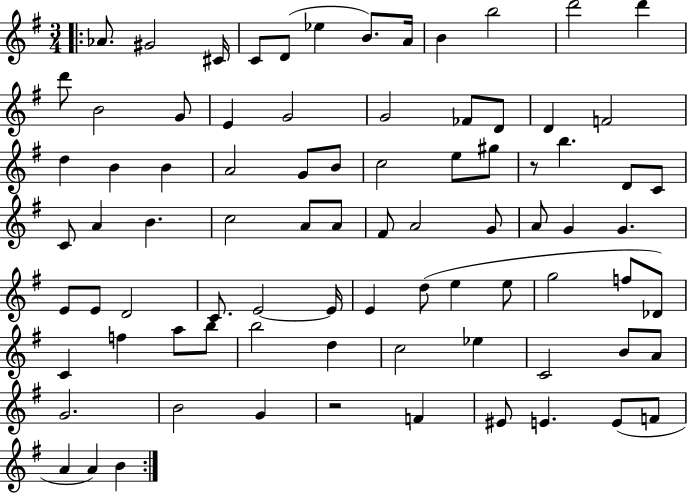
Ab4/e. G#4/h C#4/s C4/e D4/e Eb5/q B4/e. A4/s B4/q B5/h D6/h D6/q D6/e B4/h G4/e E4/q G4/h G4/h Fb4/e D4/e D4/q F4/h D5/q B4/q B4/q A4/h G4/e B4/e C5/h E5/e G#5/e R/e B5/q. D4/e C4/e C4/e A4/q B4/q. C5/h A4/e A4/e F#4/e A4/h G4/e A4/e G4/q G4/q. E4/e E4/e D4/h C4/e. E4/h E4/s E4/q D5/e E5/q E5/e G5/h F5/e Db4/e C4/q F5/q A5/e B5/e B5/h D5/q C5/h Eb5/q C4/h B4/e A4/e G4/h. B4/h G4/q R/h F4/q E#4/e E4/q. E4/e F4/e A4/q A4/q B4/q